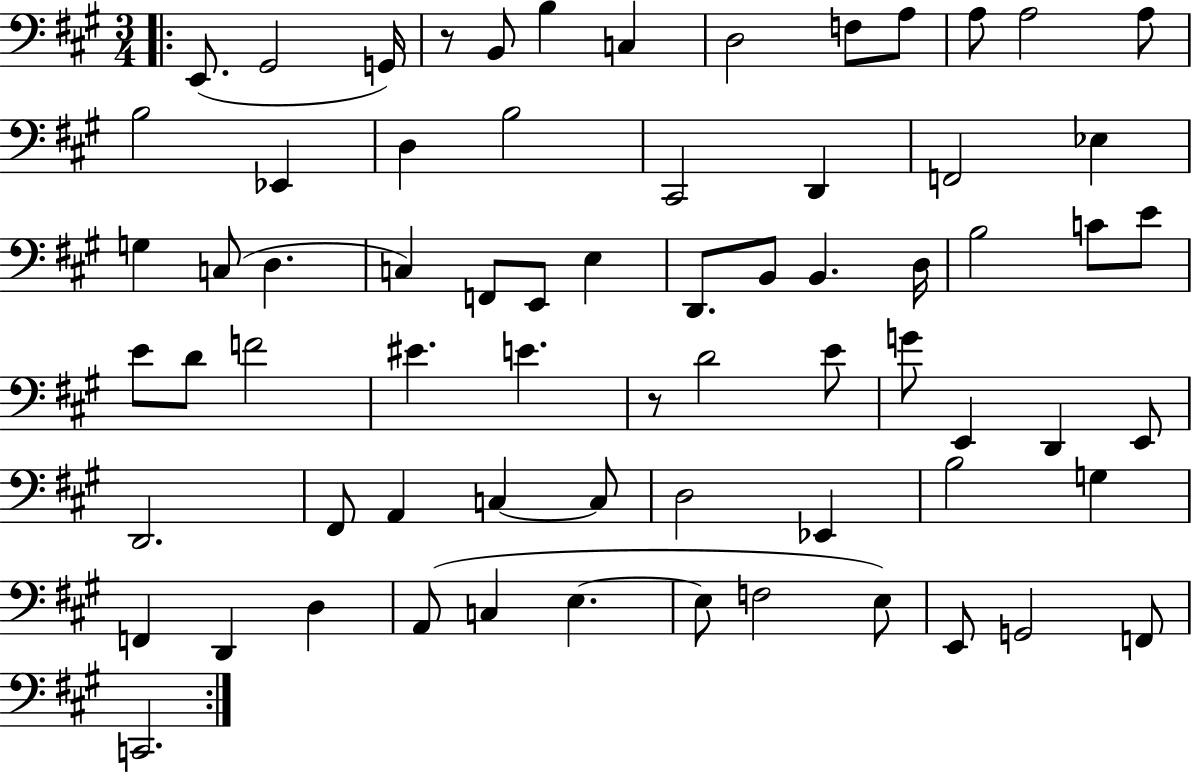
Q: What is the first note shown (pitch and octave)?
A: E2